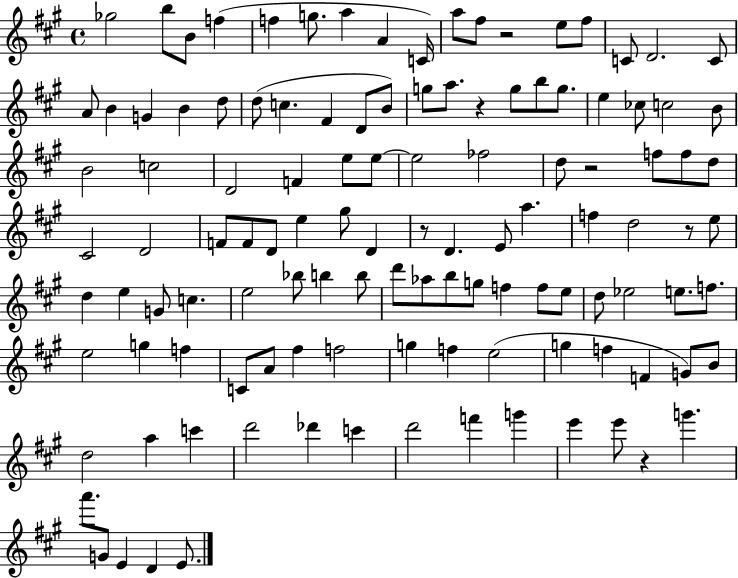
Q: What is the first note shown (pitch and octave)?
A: Gb5